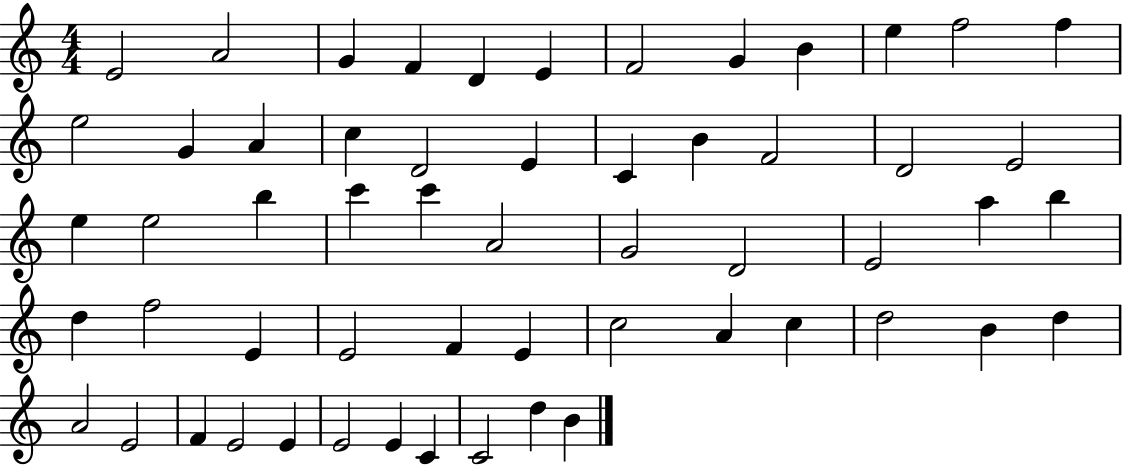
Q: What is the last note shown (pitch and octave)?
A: B4